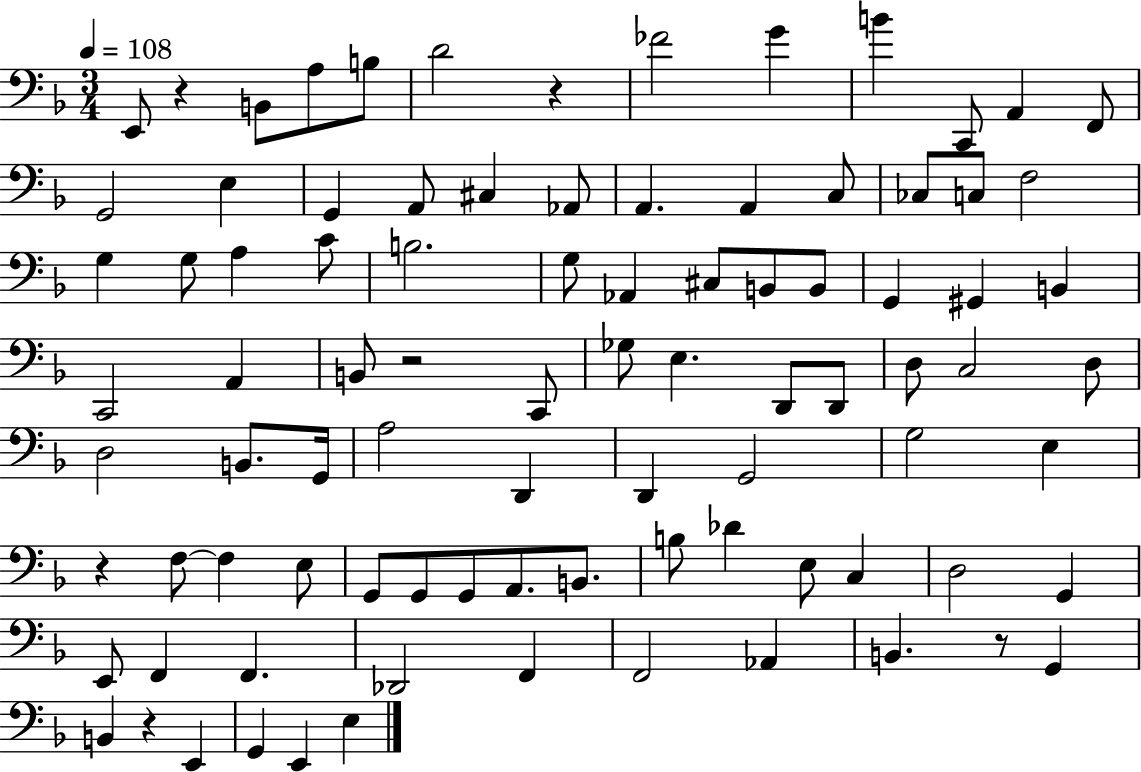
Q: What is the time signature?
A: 3/4